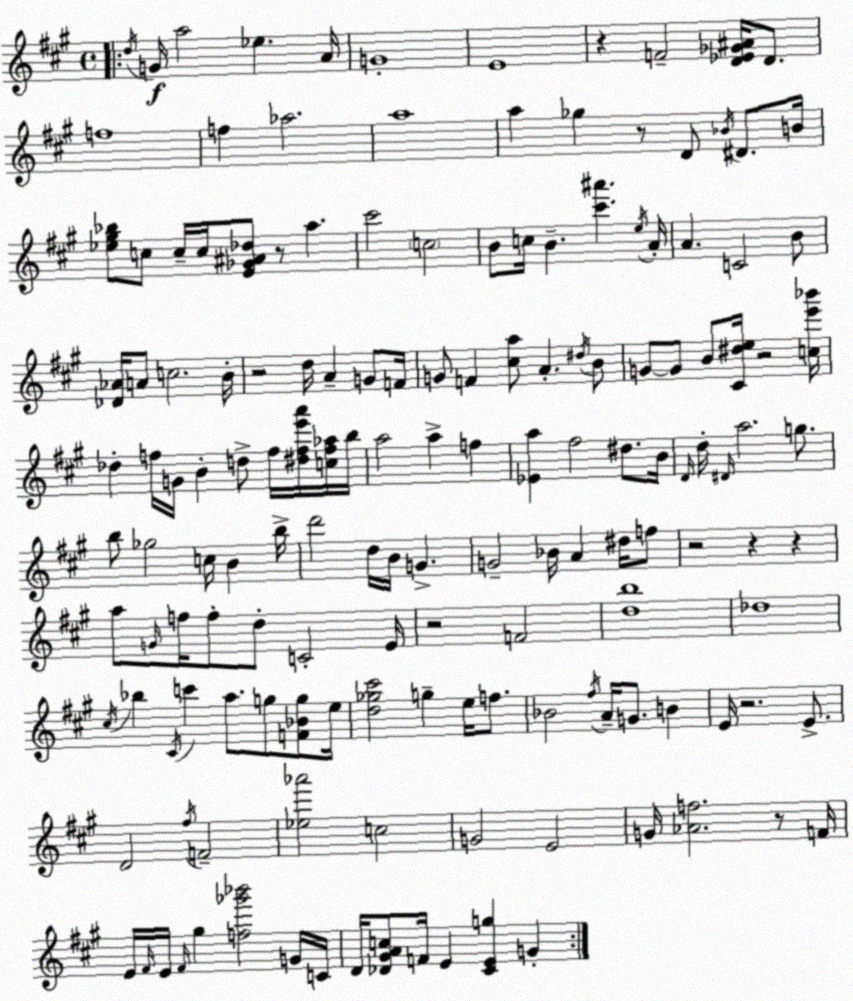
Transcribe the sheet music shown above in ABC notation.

X:1
T:
M:C
L:1/8
K:A
|: {/d/2} !f!=G/2 a4 _e3 A/2 | .=G8 | E8 | z2 !tenuto!=F4 [D_E_G^A]/2 D3/2 |
=f8 | =f2 _a6 | a8 | a2 _g2 z D {/_B/2} ^D3/2 =B/2 |
[_eg_b] =c !tenuto!=c/2 =c/2 [=E_G^A_d] z =a3 | c'4 =c4 | B =c/2 !tenuto!B3 [^c'^a']3 {/e/2} .=A/2 | A3 =C4 B |
[_D_A]/2 =A =c6 .B/2 | z4 d/2 !tenuto!A2 =G =F/2 | =G =F2 [ca] .A3 {/^d/2} B | =G- =G B [C^de]/2 z4 [=ce'_b']/2 |
._d2 =f/2 =G/2 .B2 !accent!=d =f/2 [^d=fe'a']/2 [=c=f_a]/2 b/2 | a4 !accent!a2 =f2 | [_Ea]2 f4 ^d3/2 B/2 | {D/2} .d/2 {^D/2} a6 =g3/2 |
b _g4 =c/2 B2 !accent!b/2 | d'4 d/2 B/2 !accent!=G3 | !tenuto!=G4 _B/2 A2 ^d/2 =f | z4 z2 z2 |
a {=G/2} =f/2 .=f .d .=C4 E/2 | z4 =F4 | [db]8 | _d8 |
{/c/2} _b2 {/C/2} =c'2 a3/2 =g [=F_B=g] e/2 | [d_gc']4 !tenuto!=g2 e/2 =f3/2 | _B4 {/f/2} !tenuto!A/2 =G3/2 =B2 | E/2 z6 !accent!E3/2 |
D4 {/f/2} !tenuto!=F4 | [_e_a']4 =c4 | =G4 E4 | =G/2 [_A=f]6 z =F/2 |
E/2 {F/2} E/2 {F/2} g2 [=f_g'_b']4 =G/2 =C/2 | D/2 [_DGA=c] =F/2 E2 [^CE=g]2 .=G2 :|